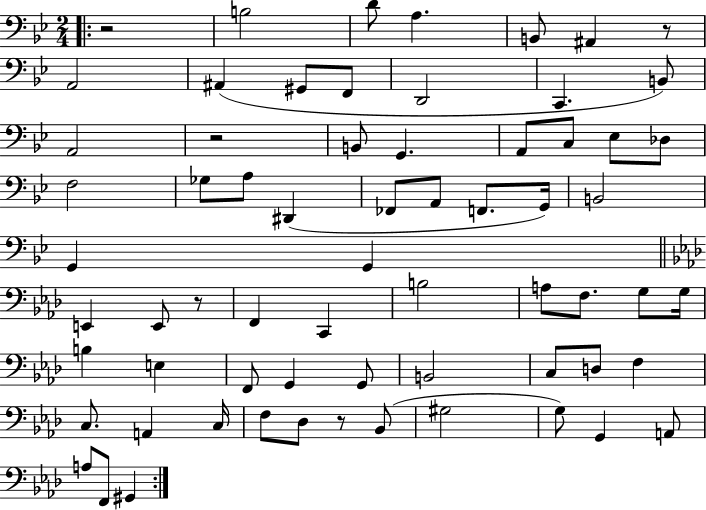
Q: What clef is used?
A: bass